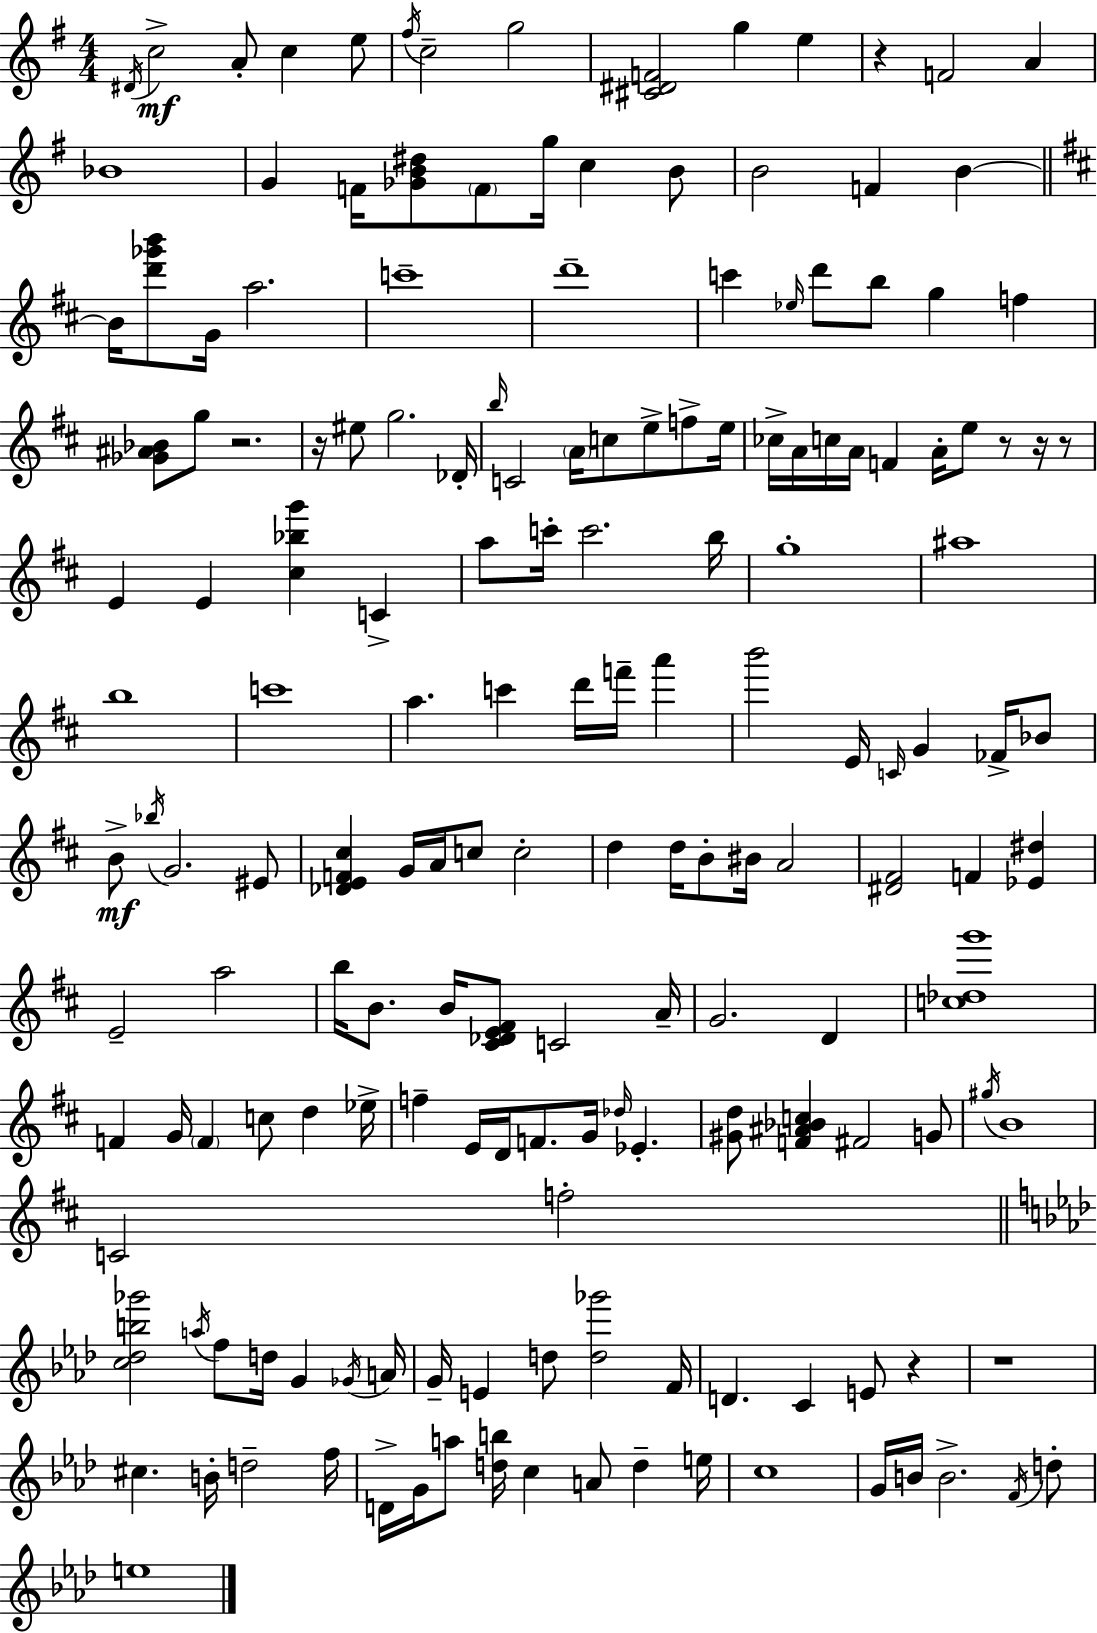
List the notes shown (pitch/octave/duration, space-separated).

{D#4/s} C5/h A4/e C5/q E5/e {F#5/s} C5/h G5/h [C#4,D#4,F4]/h G5/q E5/q R/q F4/h A4/q Bb4/w G4/q F4/s [Gb4,B4,D#5]/e F4/e G5/s C5/q B4/e B4/h F4/q B4/q B4/s [D6,Gb6,B6]/e G4/s A5/h. C6/w D6/w C6/q {Eb5/s} D6/e B5/e G5/q F5/q [Gb4,A#4,Bb4]/e G5/e R/h. R/s E#5/e G5/h. Db4/s {B5/s} C4/h A4/s C5/e E5/e F5/e E5/s Cb5/s A4/s C5/s A4/s F4/q A4/s E5/e R/e R/s R/e E4/q E4/q [C#5,Bb5,G6]/q C4/q A5/e C6/s C6/h. B5/s G5/w A#5/w B5/w C6/w A5/q. C6/q D6/s F6/s A6/q B6/h E4/s {C4/s} G4/q Fb4/s Bb4/e B4/e {Bb5/s} G4/h. E#4/e [Db4,E4,F4,C#5]/q G4/s A4/s C5/e C5/h D5/q D5/s B4/e B#4/s A4/h [D#4,F#4]/h F4/q [Eb4,D#5]/q E4/h A5/h B5/s B4/e. B4/s [C#4,Db4,E4,F#4]/e C4/h A4/s G4/h. D4/q [C5,Db5,G6]/w F4/q G4/s F4/q C5/e D5/q Eb5/s F5/q E4/s D4/s F4/e. G4/s {Db5/s} Eb4/q. [G#4,D5]/e [F4,A#4,Bb4,C5]/q F#4/h G4/e {G#5/s} B4/w C4/h F5/h [C5,Db5,B5,Gb6]/h {A5/s} F5/e D5/s G4/q {Gb4/s} A4/s G4/s E4/q D5/e [D5,Gb6]/h F4/s D4/q. C4/q E4/e R/q R/w C#5/q. B4/s D5/h F5/s D4/s G4/s A5/e [D5,B5]/s C5/q A4/e D5/q E5/s C5/w G4/s B4/s B4/h. {F4/s} D5/e E5/w